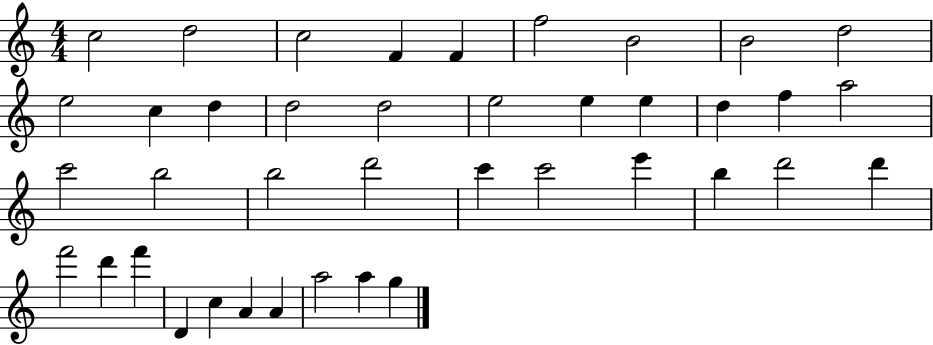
C5/h D5/h C5/h F4/q F4/q F5/h B4/h B4/h D5/h E5/h C5/q D5/q D5/h D5/h E5/h E5/q E5/q D5/q F5/q A5/h C6/h B5/h B5/h D6/h C6/q C6/h E6/q B5/q D6/h D6/q F6/h D6/q F6/q D4/q C5/q A4/q A4/q A5/h A5/q G5/q